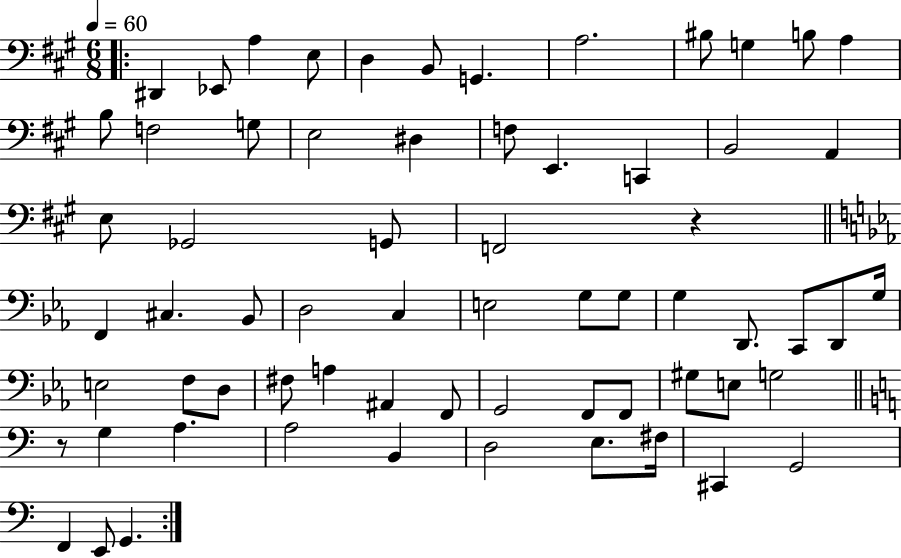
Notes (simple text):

D#2/q Eb2/e A3/q E3/e D3/q B2/e G2/q. A3/h. B#3/e G3/q B3/e A3/q B3/e F3/h G3/e E3/h D#3/q F3/e E2/q. C2/q B2/h A2/q E3/e Gb2/h G2/e F2/h R/q F2/q C#3/q. Bb2/e D3/h C3/q E3/h G3/e G3/e G3/q D2/e. C2/e D2/e G3/s E3/h F3/e D3/e F#3/e A3/q A#2/q F2/e G2/h F2/e F2/e G#3/e E3/e G3/h R/e G3/q A3/q. A3/h B2/q D3/h E3/e. F#3/s C#2/q G2/h F2/q E2/e G2/q.